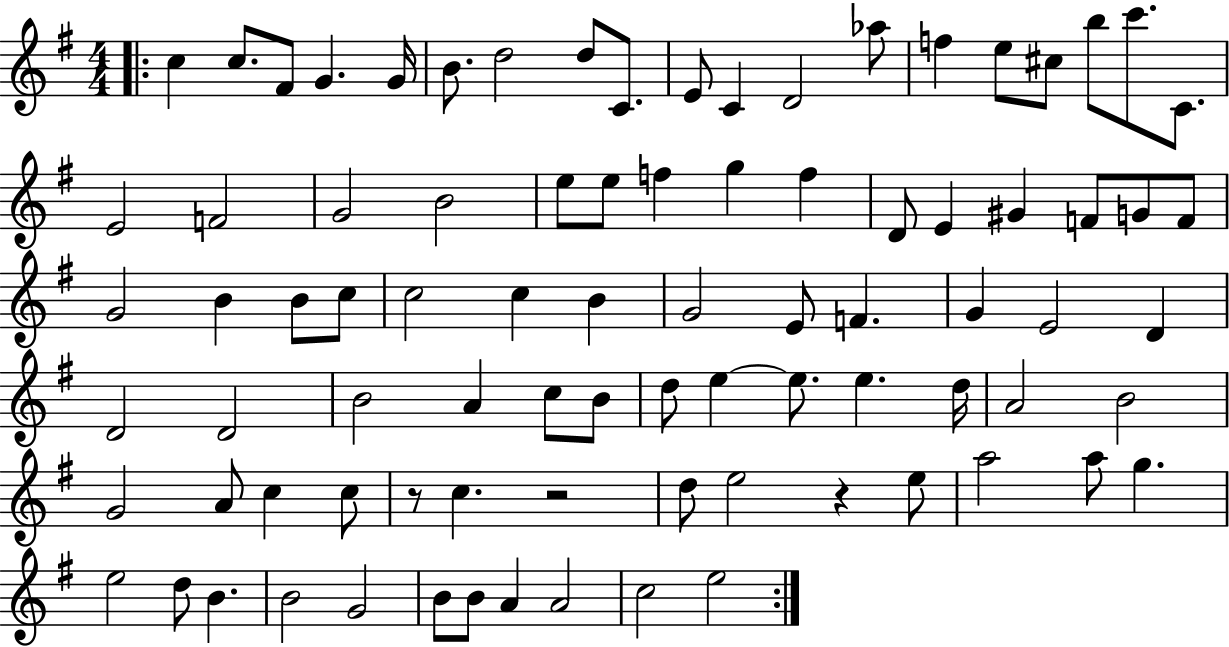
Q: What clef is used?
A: treble